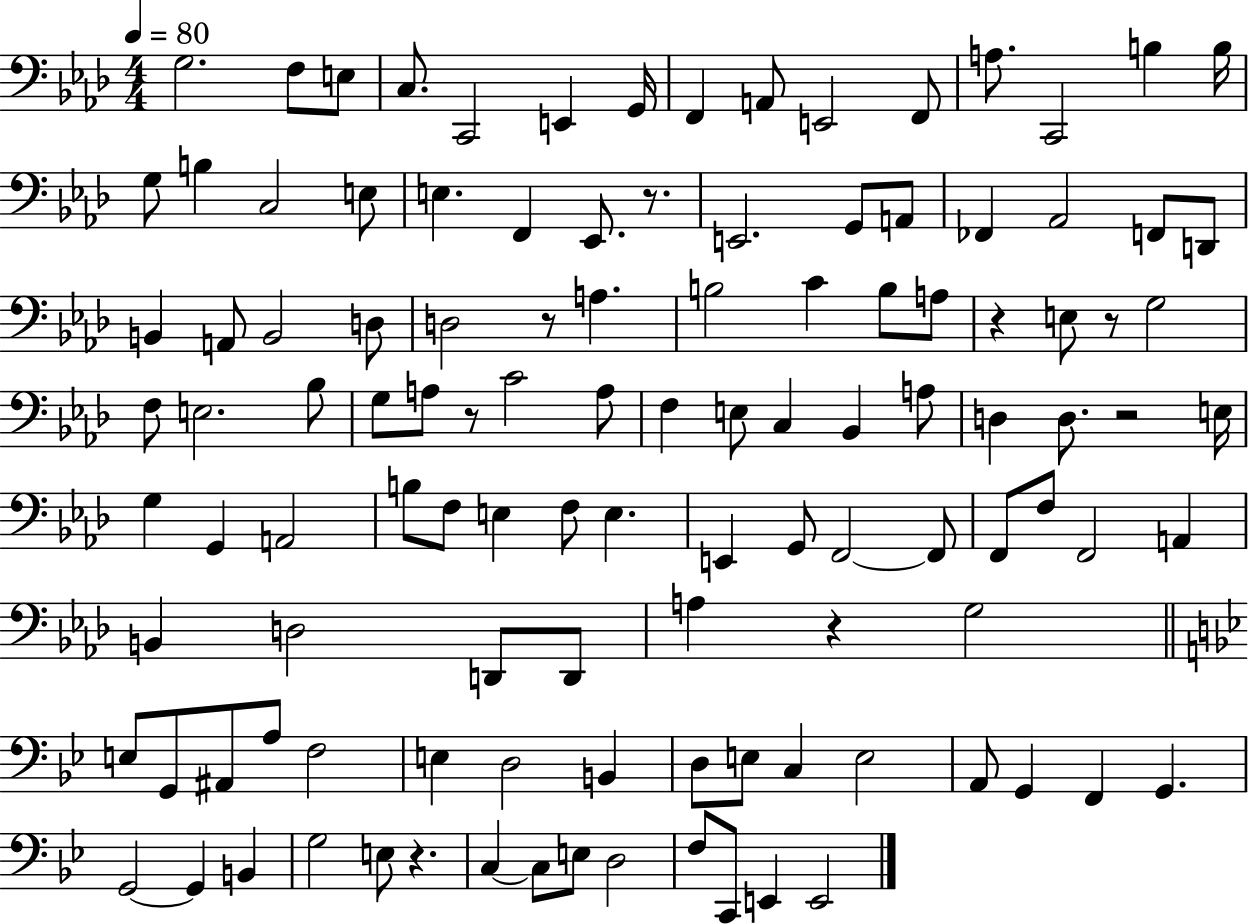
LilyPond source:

{
  \clef bass
  \numericTimeSignature
  \time 4/4
  \key aes \major
  \tempo 4 = 80
  g2. f8 e8 | c8. c,2 e,4 g,16 | f,4 a,8 e,2 f,8 | a8. c,2 b4 b16 | \break g8 b4 c2 e8 | e4. f,4 ees,8. r8. | e,2. g,8 a,8 | fes,4 aes,2 f,8 d,8 | \break b,4 a,8 b,2 d8 | d2 r8 a4. | b2 c'4 b8 a8 | r4 e8 r8 g2 | \break f8 e2. bes8 | g8 a8 r8 c'2 a8 | f4 e8 c4 bes,4 a8 | d4 d8. r2 e16 | \break g4 g,4 a,2 | b8 f8 e4 f8 e4. | e,4 g,8 f,2~ f,8 | f,8 f8 f,2 a,4 | \break b,4 d2 d,8 d,8 | a4 r4 g2 | \bar "||" \break \key bes \major e8 g,8 ais,8 a8 f2 | e4 d2 b,4 | d8 e8 c4 e2 | a,8 g,4 f,4 g,4. | \break g,2~ g,4 b,4 | g2 e8 r4. | c4~ c8 e8 d2 | f8 c,8 e,4 e,2 | \break \bar "|."
}